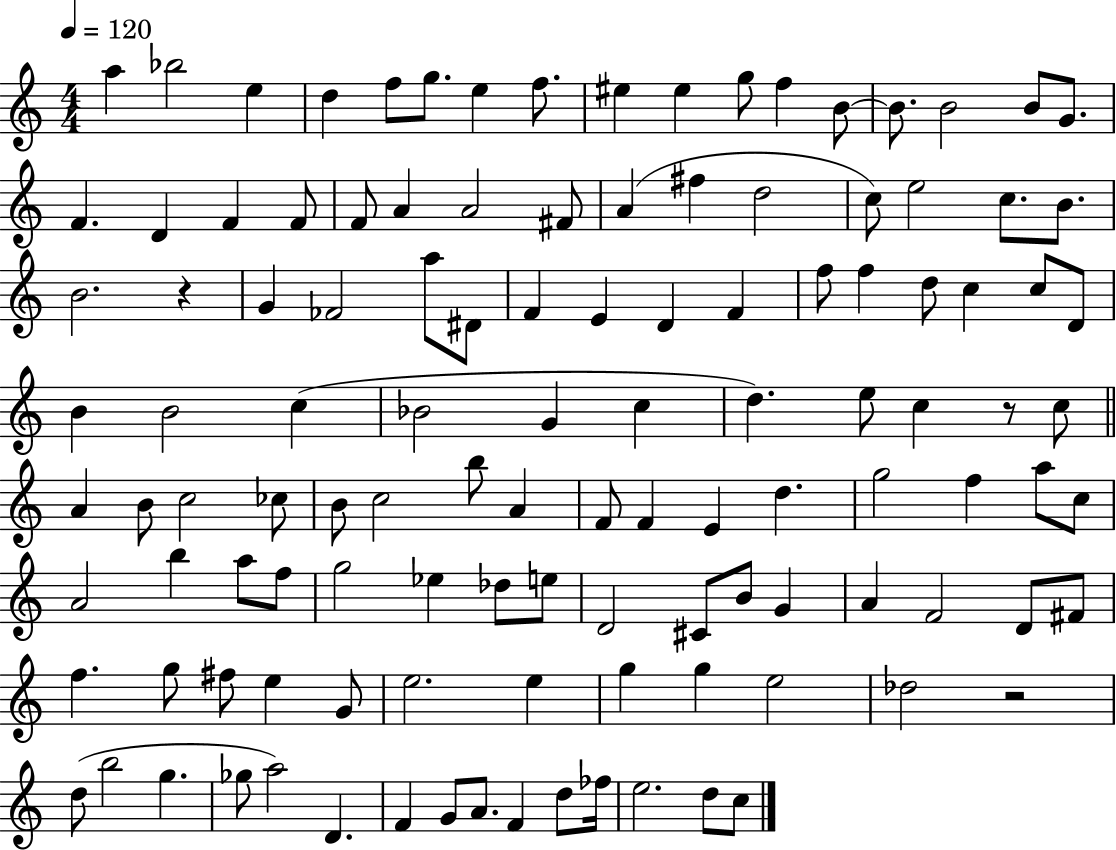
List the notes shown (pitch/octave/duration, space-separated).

A5/q Bb5/h E5/q D5/q F5/e G5/e. E5/q F5/e. E#5/q E#5/q G5/e F5/q B4/e B4/e. B4/h B4/e G4/e. F4/q. D4/q F4/q F4/e F4/e A4/q A4/h F#4/e A4/q F#5/q D5/h C5/e E5/h C5/e. B4/e. B4/h. R/q G4/q Fb4/h A5/e D#4/e F4/q E4/q D4/q F4/q F5/e F5/q D5/e C5/q C5/e D4/e B4/q B4/h C5/q Bb4/h G4/q C5/q D5/q. E5/e C5/q R/e C5/e A4/q B4/e C5/h Cb5/e B4/e C5/h B5/e A4/q F4/e F4/q E4/q D5/q. G5/h F5/q A5/e C5/e A4/h B5/q A5/e F5/e G5/h Eb5/q Db5/e E5/e D4/h C#4/e B4/e G4/q A4/q F4/h D4/e F#4/e F5/q. G5/e F#5/e E5/q G4/e E5/h. E5/q G5/q G5/q E5/h Db5/h R/h D5/e B5/h G5/q. Gb5/e A5/h D4/q. F4/q G4/e A4/e. F4/q D5/e Fb5/s E5/h. D5/e C5/e